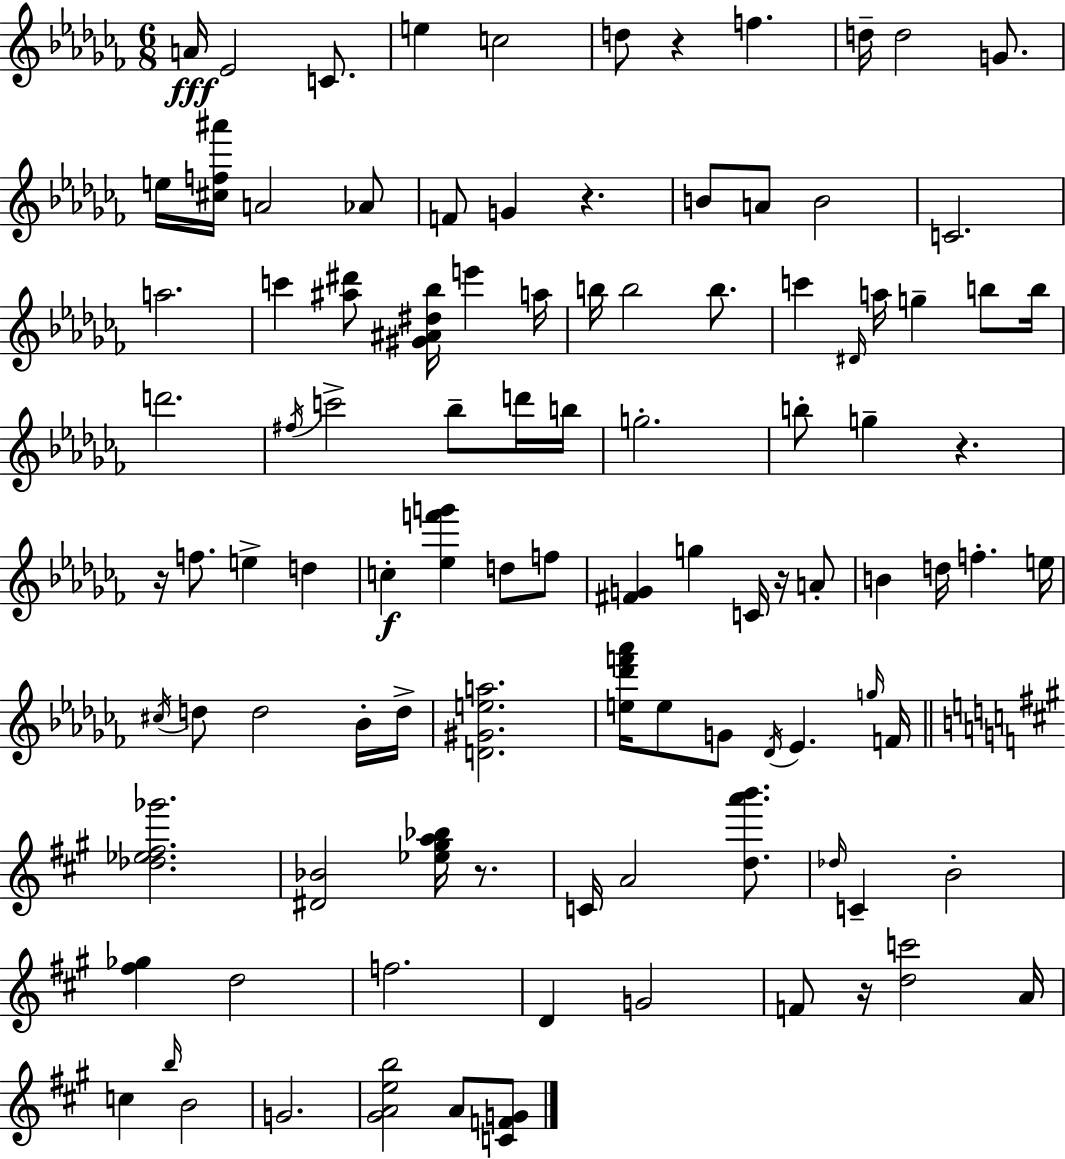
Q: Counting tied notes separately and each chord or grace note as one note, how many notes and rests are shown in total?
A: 103